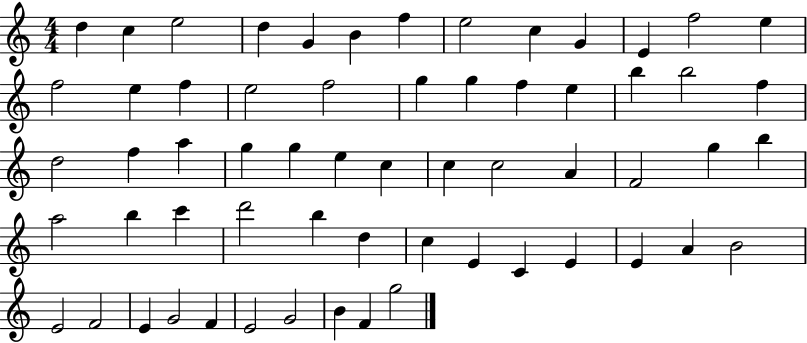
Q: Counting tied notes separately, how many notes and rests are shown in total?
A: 61